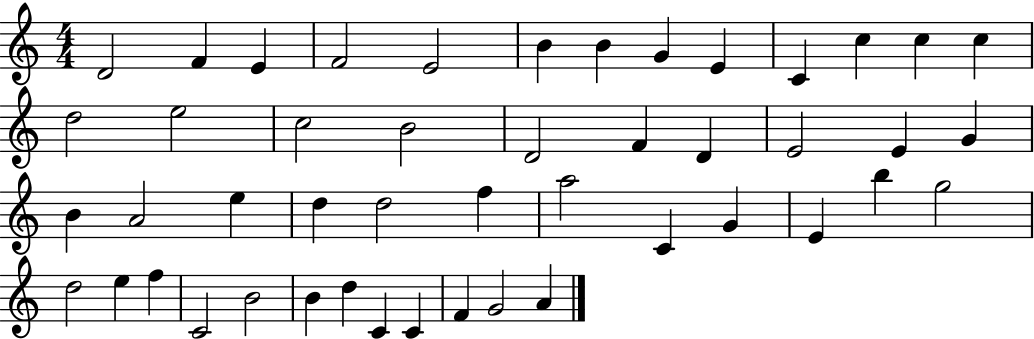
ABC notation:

X:1
T:
M:4/4
L:1/8
K:C
D4 F2 E2 | F4 E4 | B2 B2 G2 E2 | C2 c2 c2 c2 |
d4 e4 | c4 B4 | D4 F2 D2 | E4 E2 G2 |
B2 A4 e2 | d2 d4 f2 | a4 C2 G2 | E2 b2 g4 |
d4 e2 f2 | C4 B4 | B2 d2 C2 C2 | F2 G4 A2 |]